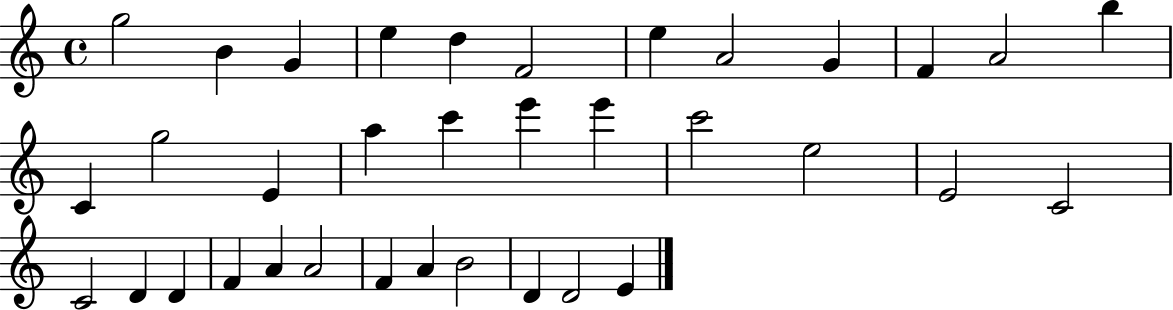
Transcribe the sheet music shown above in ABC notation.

X:1
T:
M:C
L:1/8
K:C
g4 B2 G2 | e2 d2 F4 | e2 A4 G2 | F2 A4 b2 |
C2 g4 E2 | a2 c'2 e'2 e'2 | c'4 e4 | E4 C4 |
C4 D2 D2 | F2 A2 A4 | F2 A2 B4 | D2 D4 E2 |]